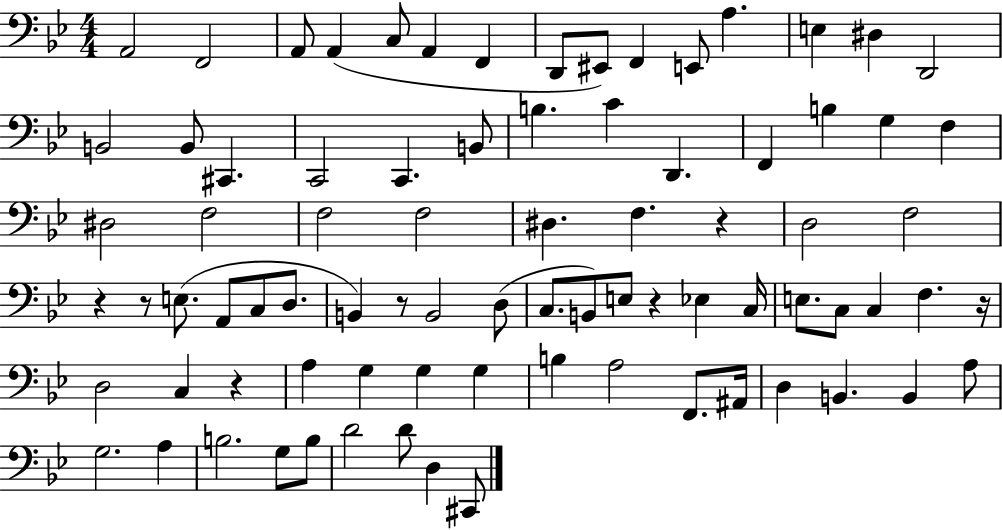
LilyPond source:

{
  \clef bass
  \numericTimeSignature
  \time 4/4
  \key bes \major
  a,2 f,2 | a,8 a,4( c8 a,4 f,4 | d,8 eis,8) f,4 e,8 a4. | e4 dis4 d,2 | \break b,2 b,8 cis,4. | c,2 c,4. b,8 | b4. c'4 d,4. | f,4 b4 g4 f4 | \break dis2 f2 | f2 f2 | dis4. f4. r4 | d2 f2 | \break r4 r8 e8.( a,8 c8 d8. | b,4) r8 b,2 d8( | c8. b,8) e8 r4 ees4 c16 | e8. c8 c4 f4. r16 | \break d2 c4 r4 | a4 g4 g4 g4 | b4 a2 f,8. ais,16 | d4 b,4. b,4 a8 | \break g2. a4 | b2. g8 b8 | d'2 d'8 d4 cis,8 | \bar "|."
}